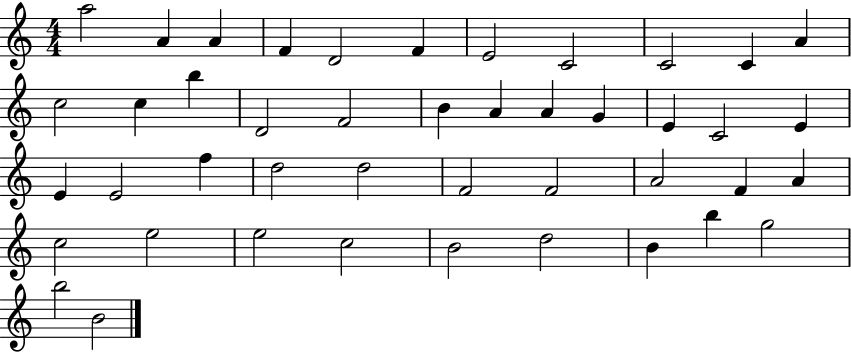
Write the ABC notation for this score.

X:1
T:
M:4/4
L:1/8
K:C
a4 A2 A2 | F2 D4 F2 | E4 C4 | C4 C2 A2 |
c4 c2 b2 | D4 F4 | B2 A2 A2 G2 | E2 C4 E2 |
E2 E4 f2 | d4 d4 | F4 F4 | A4 F2 A2 |
c4 e4 | e4 c4 | B4 d4 | B2 b2 g4 |
b4 B4 |]